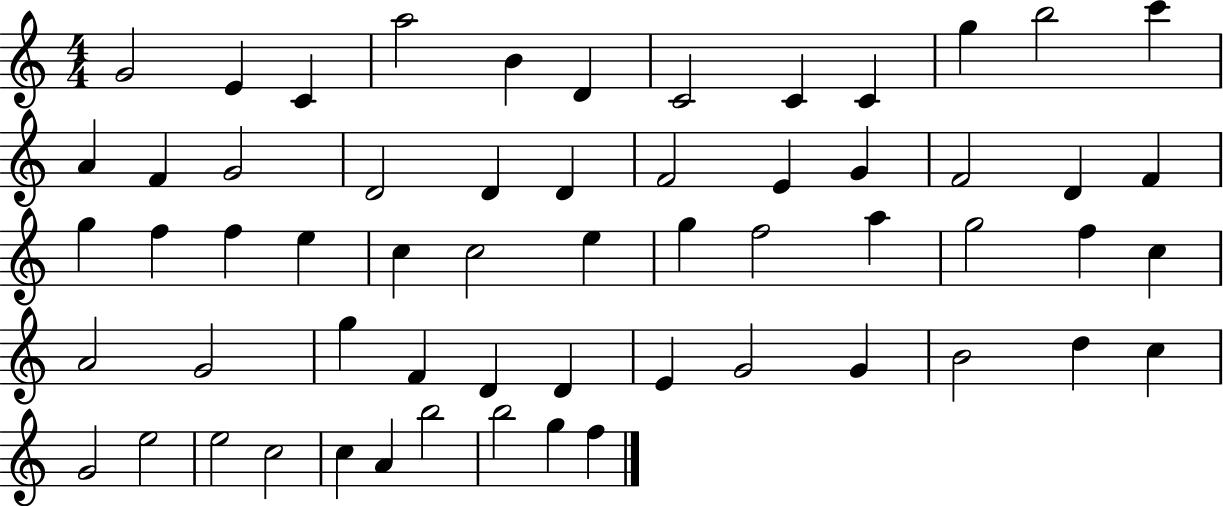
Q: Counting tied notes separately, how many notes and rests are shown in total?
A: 59